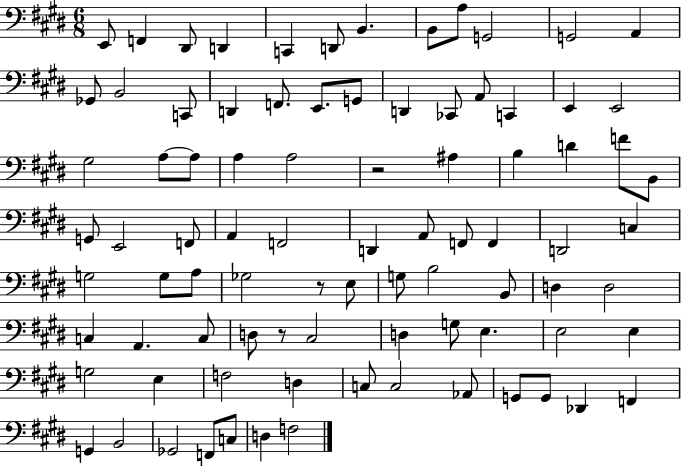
X:1
T:
M:6/8
L:1/8
K:E clef=bass
E,, =F,,2 D,, =D,,2 | =C,,2 =D,, B,,3 | B,, A, =G,,4 | =G,,4 A,,2 |
_G,, B,,4 =C,, | =D,,2 =F,,3/2 E,,3/2 =G,, | =D,,2 _C,, A,, =C,,2 | E,,2 E,,4 |
G,4 A,- A, | A,2 A,4 | z4 ^A,2 | B,2 =D2 =F B,, |
=G,, E,,4 =F,, | A,,2 =F,,4 | =D,,2 A,, =F,, =F,,2 | =D,,4 =C,2 |
=G,4 =G, A, | _G,4 z E, | =G, B,4 B,, | =D,2 =D,4 |
=C,2 A,,3 =C, | =D, z C,4 | =D,2 =G, E,3 | E,4 E,2 |
=G,4 E,2 | =F,4 =D,2 | =C, =C,4 _A,, | =G,, =G,, _D,,2 =F,,2 |
=G,,2 B,,4 | _G,,4 =F,, =C, | =D,2 =F,4 |]